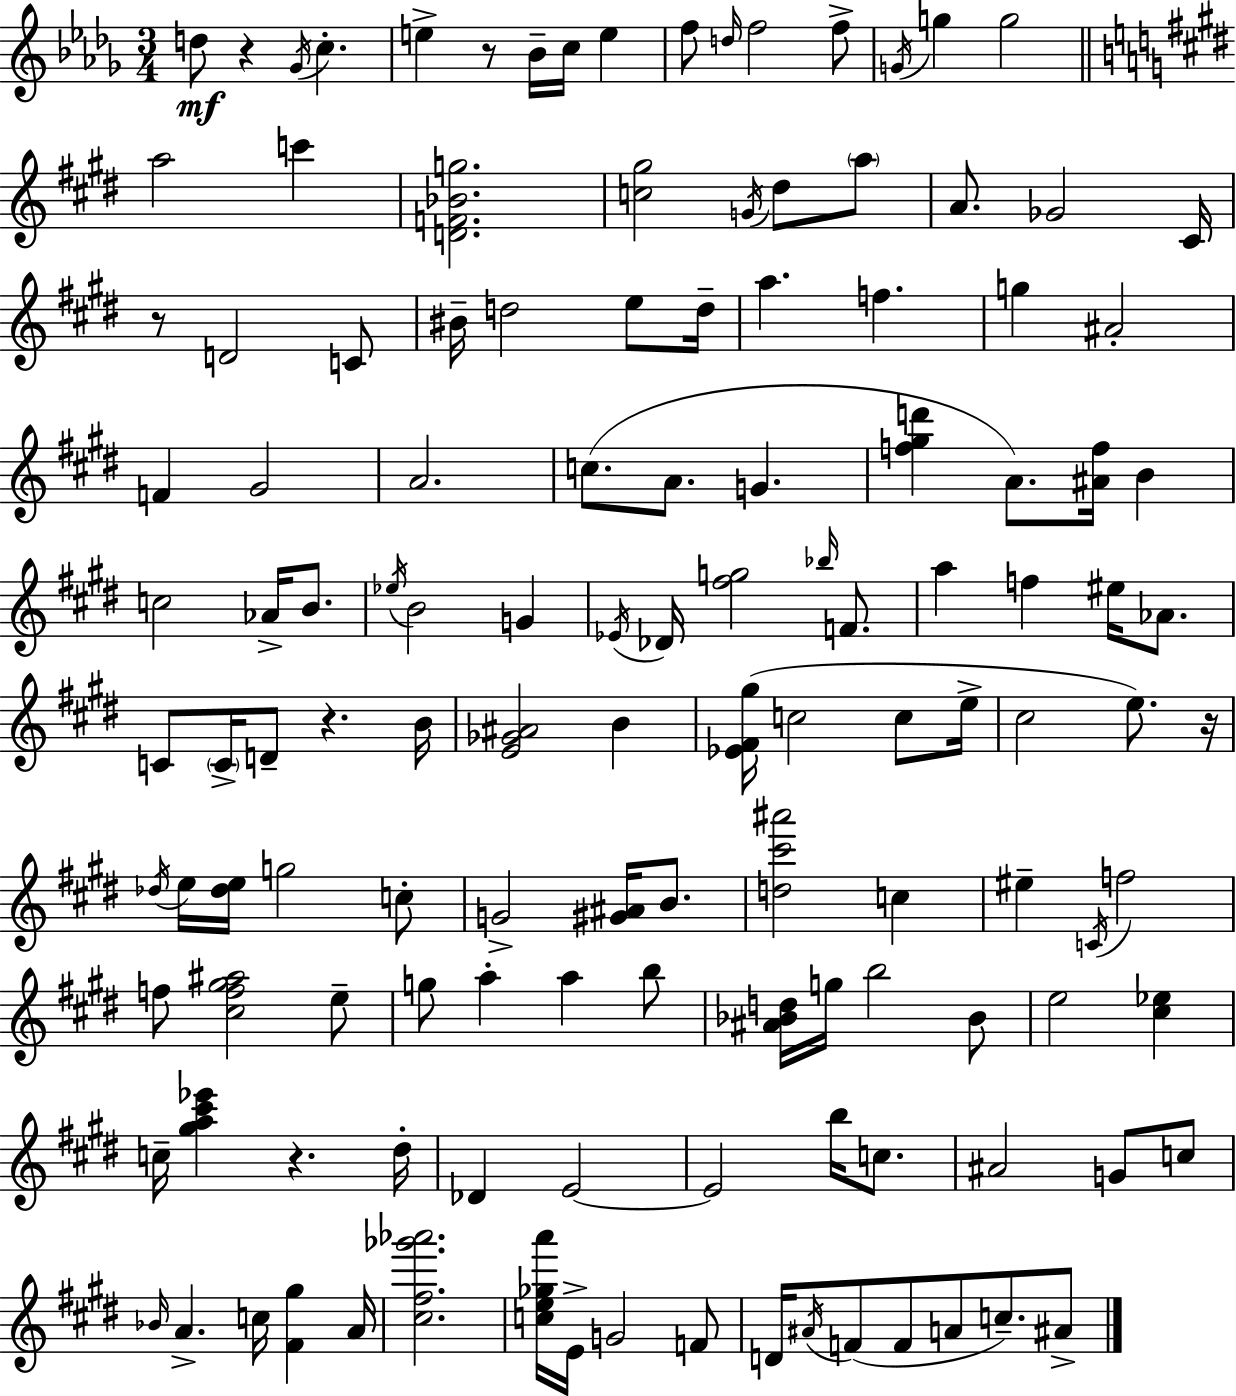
D5/e R/q {Gb4/s} C5/q. E5/q R/e Bb4/s C5/s E5/q F5/e {D5/s} F5/h F5/e {G4/s} G5/q G5/h A5/h C6/q [D4,F4,Bb4,G5]/h. [C5,G#5]/h {G4/s} D#5/e A5/e A4/e. Gb4/h C#4/s R/e D4/h C4/e B#4/s D5/h E5/e D5/s A5/q. F5/q. G5/q A#4/h F4/q G#4/h A4/h. C5/e. A4/e. G4/q. [F5,G#5,D6]/q A4/e. [A#4,F5]/s B4/q C5/h Ab4/s B4/e. {Eb5/s} B4/h G4/q {Eb4/s} Db4/s [F#5,G5]/h {Bb5/s} F4/e. A5/q F5/q E#5/s Ab4/e. C4/e C4/s D4/e R/q. B4/s [E4,Gb4,A#4]/h B4/q [Eb4,F#4,G#5]/s C5/h C5/e E5/s C#5/h E5/e. R/s {Db5/s} E5/s [Db5,E5]/s G5/h C5/e G4/h [G#4,A#4]/s B4/e. [D5,C#6,A#6]/h C5/q E#5/q {C4/s} F5/h F5/e [C#5,F5,G#5,A#5]/h E5/e G5/e A5/q A5/q B5/e [A#4,Bb4,D5]/s G5/s B5/h Bb4/e E5/h [C#5,Eb5]/q C5/s [G#5,A5,C#6,Eb6]/q R/q. D#5/s Db4/q E4/h E4/h B5/s C5/e. A#4/h G4/e C5/e {Bb4/s} A4/q. C5/s [F#4,G#5]/q A4/s [C#5,F#5,Gb6,Ab6]/h. [C5,E5,Gb5,A6]/s E4/s G4/h F4/e D4/s {A#4/s} F4/e F4/e A4/e C5/e. A#4/e